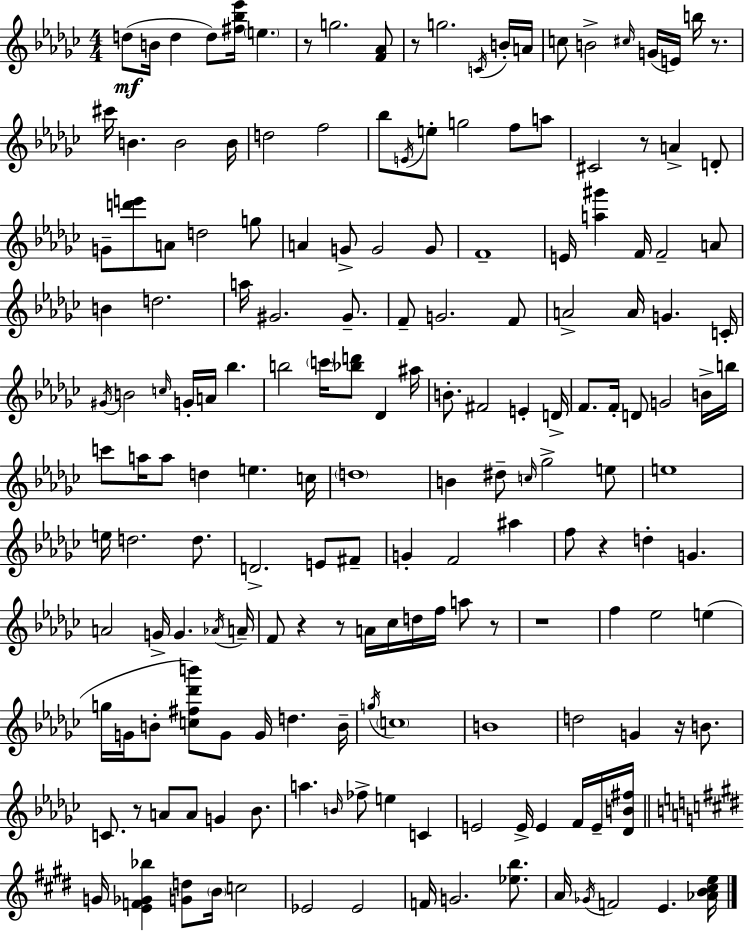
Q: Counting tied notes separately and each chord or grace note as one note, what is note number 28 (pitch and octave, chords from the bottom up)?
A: G5